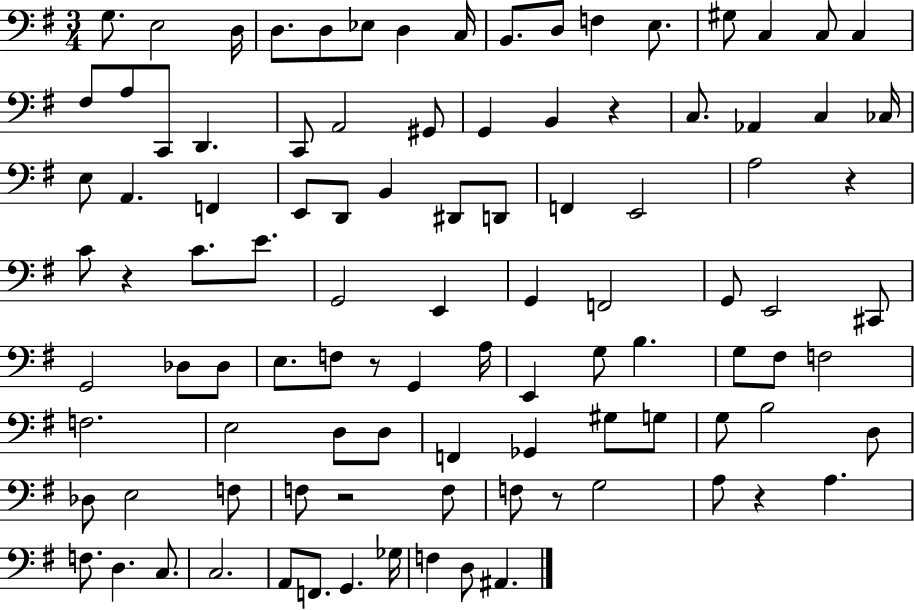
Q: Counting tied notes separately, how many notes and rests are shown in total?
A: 101